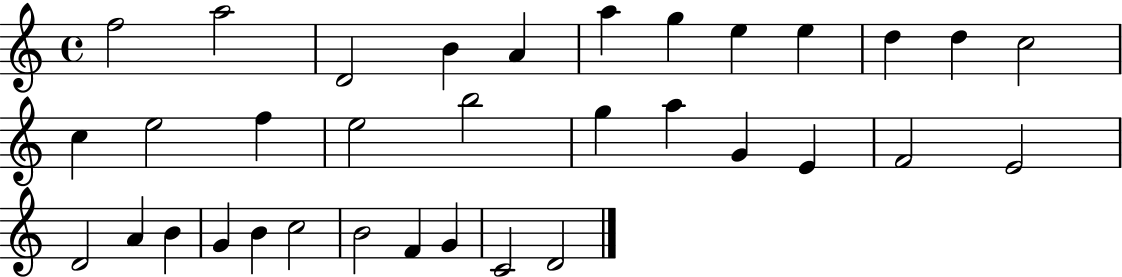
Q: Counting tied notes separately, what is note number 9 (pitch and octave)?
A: E5